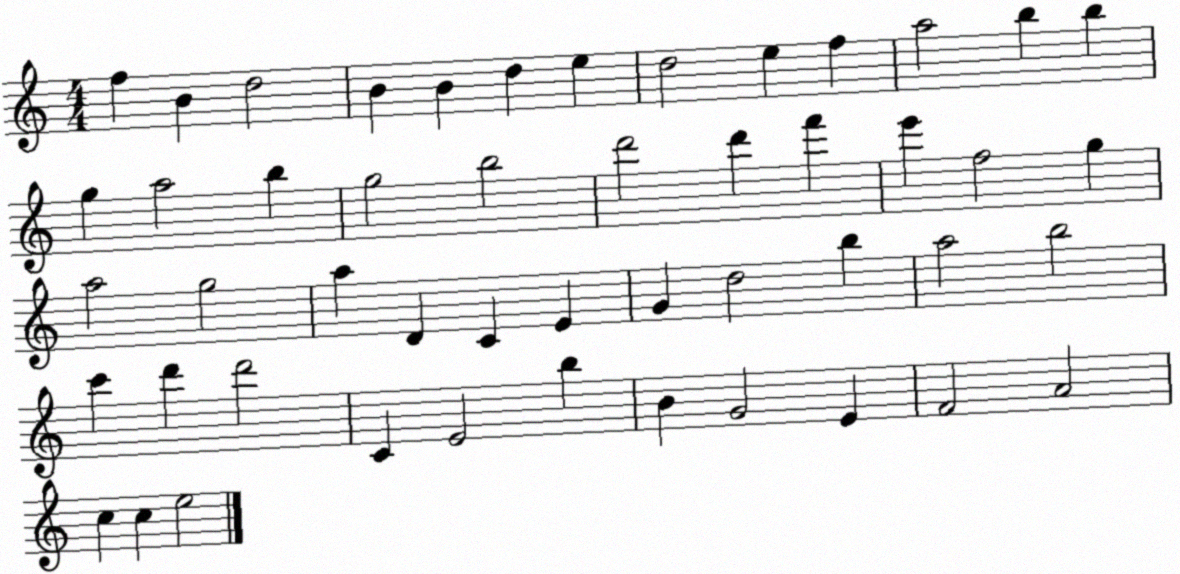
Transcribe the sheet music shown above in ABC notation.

X:1
T:
M:4/4
L:1/8
K:C
f2 B2 d4 | B2 B2 d2 e2 | d4 e2 f2 | a4 b2 b2 |
g2 a4 b2 | g4 b4 | d'4 d'2 f'2 | e'2 f4 g2 |
a4 g4 | a2 D2 C2 E2 | G2 d4 b2 | a4 b4 |
c'2 d'2 d'4 | C2 E4 b2 | B2 G4 E2 | F4 A4 |
c2 c2 e4 |]